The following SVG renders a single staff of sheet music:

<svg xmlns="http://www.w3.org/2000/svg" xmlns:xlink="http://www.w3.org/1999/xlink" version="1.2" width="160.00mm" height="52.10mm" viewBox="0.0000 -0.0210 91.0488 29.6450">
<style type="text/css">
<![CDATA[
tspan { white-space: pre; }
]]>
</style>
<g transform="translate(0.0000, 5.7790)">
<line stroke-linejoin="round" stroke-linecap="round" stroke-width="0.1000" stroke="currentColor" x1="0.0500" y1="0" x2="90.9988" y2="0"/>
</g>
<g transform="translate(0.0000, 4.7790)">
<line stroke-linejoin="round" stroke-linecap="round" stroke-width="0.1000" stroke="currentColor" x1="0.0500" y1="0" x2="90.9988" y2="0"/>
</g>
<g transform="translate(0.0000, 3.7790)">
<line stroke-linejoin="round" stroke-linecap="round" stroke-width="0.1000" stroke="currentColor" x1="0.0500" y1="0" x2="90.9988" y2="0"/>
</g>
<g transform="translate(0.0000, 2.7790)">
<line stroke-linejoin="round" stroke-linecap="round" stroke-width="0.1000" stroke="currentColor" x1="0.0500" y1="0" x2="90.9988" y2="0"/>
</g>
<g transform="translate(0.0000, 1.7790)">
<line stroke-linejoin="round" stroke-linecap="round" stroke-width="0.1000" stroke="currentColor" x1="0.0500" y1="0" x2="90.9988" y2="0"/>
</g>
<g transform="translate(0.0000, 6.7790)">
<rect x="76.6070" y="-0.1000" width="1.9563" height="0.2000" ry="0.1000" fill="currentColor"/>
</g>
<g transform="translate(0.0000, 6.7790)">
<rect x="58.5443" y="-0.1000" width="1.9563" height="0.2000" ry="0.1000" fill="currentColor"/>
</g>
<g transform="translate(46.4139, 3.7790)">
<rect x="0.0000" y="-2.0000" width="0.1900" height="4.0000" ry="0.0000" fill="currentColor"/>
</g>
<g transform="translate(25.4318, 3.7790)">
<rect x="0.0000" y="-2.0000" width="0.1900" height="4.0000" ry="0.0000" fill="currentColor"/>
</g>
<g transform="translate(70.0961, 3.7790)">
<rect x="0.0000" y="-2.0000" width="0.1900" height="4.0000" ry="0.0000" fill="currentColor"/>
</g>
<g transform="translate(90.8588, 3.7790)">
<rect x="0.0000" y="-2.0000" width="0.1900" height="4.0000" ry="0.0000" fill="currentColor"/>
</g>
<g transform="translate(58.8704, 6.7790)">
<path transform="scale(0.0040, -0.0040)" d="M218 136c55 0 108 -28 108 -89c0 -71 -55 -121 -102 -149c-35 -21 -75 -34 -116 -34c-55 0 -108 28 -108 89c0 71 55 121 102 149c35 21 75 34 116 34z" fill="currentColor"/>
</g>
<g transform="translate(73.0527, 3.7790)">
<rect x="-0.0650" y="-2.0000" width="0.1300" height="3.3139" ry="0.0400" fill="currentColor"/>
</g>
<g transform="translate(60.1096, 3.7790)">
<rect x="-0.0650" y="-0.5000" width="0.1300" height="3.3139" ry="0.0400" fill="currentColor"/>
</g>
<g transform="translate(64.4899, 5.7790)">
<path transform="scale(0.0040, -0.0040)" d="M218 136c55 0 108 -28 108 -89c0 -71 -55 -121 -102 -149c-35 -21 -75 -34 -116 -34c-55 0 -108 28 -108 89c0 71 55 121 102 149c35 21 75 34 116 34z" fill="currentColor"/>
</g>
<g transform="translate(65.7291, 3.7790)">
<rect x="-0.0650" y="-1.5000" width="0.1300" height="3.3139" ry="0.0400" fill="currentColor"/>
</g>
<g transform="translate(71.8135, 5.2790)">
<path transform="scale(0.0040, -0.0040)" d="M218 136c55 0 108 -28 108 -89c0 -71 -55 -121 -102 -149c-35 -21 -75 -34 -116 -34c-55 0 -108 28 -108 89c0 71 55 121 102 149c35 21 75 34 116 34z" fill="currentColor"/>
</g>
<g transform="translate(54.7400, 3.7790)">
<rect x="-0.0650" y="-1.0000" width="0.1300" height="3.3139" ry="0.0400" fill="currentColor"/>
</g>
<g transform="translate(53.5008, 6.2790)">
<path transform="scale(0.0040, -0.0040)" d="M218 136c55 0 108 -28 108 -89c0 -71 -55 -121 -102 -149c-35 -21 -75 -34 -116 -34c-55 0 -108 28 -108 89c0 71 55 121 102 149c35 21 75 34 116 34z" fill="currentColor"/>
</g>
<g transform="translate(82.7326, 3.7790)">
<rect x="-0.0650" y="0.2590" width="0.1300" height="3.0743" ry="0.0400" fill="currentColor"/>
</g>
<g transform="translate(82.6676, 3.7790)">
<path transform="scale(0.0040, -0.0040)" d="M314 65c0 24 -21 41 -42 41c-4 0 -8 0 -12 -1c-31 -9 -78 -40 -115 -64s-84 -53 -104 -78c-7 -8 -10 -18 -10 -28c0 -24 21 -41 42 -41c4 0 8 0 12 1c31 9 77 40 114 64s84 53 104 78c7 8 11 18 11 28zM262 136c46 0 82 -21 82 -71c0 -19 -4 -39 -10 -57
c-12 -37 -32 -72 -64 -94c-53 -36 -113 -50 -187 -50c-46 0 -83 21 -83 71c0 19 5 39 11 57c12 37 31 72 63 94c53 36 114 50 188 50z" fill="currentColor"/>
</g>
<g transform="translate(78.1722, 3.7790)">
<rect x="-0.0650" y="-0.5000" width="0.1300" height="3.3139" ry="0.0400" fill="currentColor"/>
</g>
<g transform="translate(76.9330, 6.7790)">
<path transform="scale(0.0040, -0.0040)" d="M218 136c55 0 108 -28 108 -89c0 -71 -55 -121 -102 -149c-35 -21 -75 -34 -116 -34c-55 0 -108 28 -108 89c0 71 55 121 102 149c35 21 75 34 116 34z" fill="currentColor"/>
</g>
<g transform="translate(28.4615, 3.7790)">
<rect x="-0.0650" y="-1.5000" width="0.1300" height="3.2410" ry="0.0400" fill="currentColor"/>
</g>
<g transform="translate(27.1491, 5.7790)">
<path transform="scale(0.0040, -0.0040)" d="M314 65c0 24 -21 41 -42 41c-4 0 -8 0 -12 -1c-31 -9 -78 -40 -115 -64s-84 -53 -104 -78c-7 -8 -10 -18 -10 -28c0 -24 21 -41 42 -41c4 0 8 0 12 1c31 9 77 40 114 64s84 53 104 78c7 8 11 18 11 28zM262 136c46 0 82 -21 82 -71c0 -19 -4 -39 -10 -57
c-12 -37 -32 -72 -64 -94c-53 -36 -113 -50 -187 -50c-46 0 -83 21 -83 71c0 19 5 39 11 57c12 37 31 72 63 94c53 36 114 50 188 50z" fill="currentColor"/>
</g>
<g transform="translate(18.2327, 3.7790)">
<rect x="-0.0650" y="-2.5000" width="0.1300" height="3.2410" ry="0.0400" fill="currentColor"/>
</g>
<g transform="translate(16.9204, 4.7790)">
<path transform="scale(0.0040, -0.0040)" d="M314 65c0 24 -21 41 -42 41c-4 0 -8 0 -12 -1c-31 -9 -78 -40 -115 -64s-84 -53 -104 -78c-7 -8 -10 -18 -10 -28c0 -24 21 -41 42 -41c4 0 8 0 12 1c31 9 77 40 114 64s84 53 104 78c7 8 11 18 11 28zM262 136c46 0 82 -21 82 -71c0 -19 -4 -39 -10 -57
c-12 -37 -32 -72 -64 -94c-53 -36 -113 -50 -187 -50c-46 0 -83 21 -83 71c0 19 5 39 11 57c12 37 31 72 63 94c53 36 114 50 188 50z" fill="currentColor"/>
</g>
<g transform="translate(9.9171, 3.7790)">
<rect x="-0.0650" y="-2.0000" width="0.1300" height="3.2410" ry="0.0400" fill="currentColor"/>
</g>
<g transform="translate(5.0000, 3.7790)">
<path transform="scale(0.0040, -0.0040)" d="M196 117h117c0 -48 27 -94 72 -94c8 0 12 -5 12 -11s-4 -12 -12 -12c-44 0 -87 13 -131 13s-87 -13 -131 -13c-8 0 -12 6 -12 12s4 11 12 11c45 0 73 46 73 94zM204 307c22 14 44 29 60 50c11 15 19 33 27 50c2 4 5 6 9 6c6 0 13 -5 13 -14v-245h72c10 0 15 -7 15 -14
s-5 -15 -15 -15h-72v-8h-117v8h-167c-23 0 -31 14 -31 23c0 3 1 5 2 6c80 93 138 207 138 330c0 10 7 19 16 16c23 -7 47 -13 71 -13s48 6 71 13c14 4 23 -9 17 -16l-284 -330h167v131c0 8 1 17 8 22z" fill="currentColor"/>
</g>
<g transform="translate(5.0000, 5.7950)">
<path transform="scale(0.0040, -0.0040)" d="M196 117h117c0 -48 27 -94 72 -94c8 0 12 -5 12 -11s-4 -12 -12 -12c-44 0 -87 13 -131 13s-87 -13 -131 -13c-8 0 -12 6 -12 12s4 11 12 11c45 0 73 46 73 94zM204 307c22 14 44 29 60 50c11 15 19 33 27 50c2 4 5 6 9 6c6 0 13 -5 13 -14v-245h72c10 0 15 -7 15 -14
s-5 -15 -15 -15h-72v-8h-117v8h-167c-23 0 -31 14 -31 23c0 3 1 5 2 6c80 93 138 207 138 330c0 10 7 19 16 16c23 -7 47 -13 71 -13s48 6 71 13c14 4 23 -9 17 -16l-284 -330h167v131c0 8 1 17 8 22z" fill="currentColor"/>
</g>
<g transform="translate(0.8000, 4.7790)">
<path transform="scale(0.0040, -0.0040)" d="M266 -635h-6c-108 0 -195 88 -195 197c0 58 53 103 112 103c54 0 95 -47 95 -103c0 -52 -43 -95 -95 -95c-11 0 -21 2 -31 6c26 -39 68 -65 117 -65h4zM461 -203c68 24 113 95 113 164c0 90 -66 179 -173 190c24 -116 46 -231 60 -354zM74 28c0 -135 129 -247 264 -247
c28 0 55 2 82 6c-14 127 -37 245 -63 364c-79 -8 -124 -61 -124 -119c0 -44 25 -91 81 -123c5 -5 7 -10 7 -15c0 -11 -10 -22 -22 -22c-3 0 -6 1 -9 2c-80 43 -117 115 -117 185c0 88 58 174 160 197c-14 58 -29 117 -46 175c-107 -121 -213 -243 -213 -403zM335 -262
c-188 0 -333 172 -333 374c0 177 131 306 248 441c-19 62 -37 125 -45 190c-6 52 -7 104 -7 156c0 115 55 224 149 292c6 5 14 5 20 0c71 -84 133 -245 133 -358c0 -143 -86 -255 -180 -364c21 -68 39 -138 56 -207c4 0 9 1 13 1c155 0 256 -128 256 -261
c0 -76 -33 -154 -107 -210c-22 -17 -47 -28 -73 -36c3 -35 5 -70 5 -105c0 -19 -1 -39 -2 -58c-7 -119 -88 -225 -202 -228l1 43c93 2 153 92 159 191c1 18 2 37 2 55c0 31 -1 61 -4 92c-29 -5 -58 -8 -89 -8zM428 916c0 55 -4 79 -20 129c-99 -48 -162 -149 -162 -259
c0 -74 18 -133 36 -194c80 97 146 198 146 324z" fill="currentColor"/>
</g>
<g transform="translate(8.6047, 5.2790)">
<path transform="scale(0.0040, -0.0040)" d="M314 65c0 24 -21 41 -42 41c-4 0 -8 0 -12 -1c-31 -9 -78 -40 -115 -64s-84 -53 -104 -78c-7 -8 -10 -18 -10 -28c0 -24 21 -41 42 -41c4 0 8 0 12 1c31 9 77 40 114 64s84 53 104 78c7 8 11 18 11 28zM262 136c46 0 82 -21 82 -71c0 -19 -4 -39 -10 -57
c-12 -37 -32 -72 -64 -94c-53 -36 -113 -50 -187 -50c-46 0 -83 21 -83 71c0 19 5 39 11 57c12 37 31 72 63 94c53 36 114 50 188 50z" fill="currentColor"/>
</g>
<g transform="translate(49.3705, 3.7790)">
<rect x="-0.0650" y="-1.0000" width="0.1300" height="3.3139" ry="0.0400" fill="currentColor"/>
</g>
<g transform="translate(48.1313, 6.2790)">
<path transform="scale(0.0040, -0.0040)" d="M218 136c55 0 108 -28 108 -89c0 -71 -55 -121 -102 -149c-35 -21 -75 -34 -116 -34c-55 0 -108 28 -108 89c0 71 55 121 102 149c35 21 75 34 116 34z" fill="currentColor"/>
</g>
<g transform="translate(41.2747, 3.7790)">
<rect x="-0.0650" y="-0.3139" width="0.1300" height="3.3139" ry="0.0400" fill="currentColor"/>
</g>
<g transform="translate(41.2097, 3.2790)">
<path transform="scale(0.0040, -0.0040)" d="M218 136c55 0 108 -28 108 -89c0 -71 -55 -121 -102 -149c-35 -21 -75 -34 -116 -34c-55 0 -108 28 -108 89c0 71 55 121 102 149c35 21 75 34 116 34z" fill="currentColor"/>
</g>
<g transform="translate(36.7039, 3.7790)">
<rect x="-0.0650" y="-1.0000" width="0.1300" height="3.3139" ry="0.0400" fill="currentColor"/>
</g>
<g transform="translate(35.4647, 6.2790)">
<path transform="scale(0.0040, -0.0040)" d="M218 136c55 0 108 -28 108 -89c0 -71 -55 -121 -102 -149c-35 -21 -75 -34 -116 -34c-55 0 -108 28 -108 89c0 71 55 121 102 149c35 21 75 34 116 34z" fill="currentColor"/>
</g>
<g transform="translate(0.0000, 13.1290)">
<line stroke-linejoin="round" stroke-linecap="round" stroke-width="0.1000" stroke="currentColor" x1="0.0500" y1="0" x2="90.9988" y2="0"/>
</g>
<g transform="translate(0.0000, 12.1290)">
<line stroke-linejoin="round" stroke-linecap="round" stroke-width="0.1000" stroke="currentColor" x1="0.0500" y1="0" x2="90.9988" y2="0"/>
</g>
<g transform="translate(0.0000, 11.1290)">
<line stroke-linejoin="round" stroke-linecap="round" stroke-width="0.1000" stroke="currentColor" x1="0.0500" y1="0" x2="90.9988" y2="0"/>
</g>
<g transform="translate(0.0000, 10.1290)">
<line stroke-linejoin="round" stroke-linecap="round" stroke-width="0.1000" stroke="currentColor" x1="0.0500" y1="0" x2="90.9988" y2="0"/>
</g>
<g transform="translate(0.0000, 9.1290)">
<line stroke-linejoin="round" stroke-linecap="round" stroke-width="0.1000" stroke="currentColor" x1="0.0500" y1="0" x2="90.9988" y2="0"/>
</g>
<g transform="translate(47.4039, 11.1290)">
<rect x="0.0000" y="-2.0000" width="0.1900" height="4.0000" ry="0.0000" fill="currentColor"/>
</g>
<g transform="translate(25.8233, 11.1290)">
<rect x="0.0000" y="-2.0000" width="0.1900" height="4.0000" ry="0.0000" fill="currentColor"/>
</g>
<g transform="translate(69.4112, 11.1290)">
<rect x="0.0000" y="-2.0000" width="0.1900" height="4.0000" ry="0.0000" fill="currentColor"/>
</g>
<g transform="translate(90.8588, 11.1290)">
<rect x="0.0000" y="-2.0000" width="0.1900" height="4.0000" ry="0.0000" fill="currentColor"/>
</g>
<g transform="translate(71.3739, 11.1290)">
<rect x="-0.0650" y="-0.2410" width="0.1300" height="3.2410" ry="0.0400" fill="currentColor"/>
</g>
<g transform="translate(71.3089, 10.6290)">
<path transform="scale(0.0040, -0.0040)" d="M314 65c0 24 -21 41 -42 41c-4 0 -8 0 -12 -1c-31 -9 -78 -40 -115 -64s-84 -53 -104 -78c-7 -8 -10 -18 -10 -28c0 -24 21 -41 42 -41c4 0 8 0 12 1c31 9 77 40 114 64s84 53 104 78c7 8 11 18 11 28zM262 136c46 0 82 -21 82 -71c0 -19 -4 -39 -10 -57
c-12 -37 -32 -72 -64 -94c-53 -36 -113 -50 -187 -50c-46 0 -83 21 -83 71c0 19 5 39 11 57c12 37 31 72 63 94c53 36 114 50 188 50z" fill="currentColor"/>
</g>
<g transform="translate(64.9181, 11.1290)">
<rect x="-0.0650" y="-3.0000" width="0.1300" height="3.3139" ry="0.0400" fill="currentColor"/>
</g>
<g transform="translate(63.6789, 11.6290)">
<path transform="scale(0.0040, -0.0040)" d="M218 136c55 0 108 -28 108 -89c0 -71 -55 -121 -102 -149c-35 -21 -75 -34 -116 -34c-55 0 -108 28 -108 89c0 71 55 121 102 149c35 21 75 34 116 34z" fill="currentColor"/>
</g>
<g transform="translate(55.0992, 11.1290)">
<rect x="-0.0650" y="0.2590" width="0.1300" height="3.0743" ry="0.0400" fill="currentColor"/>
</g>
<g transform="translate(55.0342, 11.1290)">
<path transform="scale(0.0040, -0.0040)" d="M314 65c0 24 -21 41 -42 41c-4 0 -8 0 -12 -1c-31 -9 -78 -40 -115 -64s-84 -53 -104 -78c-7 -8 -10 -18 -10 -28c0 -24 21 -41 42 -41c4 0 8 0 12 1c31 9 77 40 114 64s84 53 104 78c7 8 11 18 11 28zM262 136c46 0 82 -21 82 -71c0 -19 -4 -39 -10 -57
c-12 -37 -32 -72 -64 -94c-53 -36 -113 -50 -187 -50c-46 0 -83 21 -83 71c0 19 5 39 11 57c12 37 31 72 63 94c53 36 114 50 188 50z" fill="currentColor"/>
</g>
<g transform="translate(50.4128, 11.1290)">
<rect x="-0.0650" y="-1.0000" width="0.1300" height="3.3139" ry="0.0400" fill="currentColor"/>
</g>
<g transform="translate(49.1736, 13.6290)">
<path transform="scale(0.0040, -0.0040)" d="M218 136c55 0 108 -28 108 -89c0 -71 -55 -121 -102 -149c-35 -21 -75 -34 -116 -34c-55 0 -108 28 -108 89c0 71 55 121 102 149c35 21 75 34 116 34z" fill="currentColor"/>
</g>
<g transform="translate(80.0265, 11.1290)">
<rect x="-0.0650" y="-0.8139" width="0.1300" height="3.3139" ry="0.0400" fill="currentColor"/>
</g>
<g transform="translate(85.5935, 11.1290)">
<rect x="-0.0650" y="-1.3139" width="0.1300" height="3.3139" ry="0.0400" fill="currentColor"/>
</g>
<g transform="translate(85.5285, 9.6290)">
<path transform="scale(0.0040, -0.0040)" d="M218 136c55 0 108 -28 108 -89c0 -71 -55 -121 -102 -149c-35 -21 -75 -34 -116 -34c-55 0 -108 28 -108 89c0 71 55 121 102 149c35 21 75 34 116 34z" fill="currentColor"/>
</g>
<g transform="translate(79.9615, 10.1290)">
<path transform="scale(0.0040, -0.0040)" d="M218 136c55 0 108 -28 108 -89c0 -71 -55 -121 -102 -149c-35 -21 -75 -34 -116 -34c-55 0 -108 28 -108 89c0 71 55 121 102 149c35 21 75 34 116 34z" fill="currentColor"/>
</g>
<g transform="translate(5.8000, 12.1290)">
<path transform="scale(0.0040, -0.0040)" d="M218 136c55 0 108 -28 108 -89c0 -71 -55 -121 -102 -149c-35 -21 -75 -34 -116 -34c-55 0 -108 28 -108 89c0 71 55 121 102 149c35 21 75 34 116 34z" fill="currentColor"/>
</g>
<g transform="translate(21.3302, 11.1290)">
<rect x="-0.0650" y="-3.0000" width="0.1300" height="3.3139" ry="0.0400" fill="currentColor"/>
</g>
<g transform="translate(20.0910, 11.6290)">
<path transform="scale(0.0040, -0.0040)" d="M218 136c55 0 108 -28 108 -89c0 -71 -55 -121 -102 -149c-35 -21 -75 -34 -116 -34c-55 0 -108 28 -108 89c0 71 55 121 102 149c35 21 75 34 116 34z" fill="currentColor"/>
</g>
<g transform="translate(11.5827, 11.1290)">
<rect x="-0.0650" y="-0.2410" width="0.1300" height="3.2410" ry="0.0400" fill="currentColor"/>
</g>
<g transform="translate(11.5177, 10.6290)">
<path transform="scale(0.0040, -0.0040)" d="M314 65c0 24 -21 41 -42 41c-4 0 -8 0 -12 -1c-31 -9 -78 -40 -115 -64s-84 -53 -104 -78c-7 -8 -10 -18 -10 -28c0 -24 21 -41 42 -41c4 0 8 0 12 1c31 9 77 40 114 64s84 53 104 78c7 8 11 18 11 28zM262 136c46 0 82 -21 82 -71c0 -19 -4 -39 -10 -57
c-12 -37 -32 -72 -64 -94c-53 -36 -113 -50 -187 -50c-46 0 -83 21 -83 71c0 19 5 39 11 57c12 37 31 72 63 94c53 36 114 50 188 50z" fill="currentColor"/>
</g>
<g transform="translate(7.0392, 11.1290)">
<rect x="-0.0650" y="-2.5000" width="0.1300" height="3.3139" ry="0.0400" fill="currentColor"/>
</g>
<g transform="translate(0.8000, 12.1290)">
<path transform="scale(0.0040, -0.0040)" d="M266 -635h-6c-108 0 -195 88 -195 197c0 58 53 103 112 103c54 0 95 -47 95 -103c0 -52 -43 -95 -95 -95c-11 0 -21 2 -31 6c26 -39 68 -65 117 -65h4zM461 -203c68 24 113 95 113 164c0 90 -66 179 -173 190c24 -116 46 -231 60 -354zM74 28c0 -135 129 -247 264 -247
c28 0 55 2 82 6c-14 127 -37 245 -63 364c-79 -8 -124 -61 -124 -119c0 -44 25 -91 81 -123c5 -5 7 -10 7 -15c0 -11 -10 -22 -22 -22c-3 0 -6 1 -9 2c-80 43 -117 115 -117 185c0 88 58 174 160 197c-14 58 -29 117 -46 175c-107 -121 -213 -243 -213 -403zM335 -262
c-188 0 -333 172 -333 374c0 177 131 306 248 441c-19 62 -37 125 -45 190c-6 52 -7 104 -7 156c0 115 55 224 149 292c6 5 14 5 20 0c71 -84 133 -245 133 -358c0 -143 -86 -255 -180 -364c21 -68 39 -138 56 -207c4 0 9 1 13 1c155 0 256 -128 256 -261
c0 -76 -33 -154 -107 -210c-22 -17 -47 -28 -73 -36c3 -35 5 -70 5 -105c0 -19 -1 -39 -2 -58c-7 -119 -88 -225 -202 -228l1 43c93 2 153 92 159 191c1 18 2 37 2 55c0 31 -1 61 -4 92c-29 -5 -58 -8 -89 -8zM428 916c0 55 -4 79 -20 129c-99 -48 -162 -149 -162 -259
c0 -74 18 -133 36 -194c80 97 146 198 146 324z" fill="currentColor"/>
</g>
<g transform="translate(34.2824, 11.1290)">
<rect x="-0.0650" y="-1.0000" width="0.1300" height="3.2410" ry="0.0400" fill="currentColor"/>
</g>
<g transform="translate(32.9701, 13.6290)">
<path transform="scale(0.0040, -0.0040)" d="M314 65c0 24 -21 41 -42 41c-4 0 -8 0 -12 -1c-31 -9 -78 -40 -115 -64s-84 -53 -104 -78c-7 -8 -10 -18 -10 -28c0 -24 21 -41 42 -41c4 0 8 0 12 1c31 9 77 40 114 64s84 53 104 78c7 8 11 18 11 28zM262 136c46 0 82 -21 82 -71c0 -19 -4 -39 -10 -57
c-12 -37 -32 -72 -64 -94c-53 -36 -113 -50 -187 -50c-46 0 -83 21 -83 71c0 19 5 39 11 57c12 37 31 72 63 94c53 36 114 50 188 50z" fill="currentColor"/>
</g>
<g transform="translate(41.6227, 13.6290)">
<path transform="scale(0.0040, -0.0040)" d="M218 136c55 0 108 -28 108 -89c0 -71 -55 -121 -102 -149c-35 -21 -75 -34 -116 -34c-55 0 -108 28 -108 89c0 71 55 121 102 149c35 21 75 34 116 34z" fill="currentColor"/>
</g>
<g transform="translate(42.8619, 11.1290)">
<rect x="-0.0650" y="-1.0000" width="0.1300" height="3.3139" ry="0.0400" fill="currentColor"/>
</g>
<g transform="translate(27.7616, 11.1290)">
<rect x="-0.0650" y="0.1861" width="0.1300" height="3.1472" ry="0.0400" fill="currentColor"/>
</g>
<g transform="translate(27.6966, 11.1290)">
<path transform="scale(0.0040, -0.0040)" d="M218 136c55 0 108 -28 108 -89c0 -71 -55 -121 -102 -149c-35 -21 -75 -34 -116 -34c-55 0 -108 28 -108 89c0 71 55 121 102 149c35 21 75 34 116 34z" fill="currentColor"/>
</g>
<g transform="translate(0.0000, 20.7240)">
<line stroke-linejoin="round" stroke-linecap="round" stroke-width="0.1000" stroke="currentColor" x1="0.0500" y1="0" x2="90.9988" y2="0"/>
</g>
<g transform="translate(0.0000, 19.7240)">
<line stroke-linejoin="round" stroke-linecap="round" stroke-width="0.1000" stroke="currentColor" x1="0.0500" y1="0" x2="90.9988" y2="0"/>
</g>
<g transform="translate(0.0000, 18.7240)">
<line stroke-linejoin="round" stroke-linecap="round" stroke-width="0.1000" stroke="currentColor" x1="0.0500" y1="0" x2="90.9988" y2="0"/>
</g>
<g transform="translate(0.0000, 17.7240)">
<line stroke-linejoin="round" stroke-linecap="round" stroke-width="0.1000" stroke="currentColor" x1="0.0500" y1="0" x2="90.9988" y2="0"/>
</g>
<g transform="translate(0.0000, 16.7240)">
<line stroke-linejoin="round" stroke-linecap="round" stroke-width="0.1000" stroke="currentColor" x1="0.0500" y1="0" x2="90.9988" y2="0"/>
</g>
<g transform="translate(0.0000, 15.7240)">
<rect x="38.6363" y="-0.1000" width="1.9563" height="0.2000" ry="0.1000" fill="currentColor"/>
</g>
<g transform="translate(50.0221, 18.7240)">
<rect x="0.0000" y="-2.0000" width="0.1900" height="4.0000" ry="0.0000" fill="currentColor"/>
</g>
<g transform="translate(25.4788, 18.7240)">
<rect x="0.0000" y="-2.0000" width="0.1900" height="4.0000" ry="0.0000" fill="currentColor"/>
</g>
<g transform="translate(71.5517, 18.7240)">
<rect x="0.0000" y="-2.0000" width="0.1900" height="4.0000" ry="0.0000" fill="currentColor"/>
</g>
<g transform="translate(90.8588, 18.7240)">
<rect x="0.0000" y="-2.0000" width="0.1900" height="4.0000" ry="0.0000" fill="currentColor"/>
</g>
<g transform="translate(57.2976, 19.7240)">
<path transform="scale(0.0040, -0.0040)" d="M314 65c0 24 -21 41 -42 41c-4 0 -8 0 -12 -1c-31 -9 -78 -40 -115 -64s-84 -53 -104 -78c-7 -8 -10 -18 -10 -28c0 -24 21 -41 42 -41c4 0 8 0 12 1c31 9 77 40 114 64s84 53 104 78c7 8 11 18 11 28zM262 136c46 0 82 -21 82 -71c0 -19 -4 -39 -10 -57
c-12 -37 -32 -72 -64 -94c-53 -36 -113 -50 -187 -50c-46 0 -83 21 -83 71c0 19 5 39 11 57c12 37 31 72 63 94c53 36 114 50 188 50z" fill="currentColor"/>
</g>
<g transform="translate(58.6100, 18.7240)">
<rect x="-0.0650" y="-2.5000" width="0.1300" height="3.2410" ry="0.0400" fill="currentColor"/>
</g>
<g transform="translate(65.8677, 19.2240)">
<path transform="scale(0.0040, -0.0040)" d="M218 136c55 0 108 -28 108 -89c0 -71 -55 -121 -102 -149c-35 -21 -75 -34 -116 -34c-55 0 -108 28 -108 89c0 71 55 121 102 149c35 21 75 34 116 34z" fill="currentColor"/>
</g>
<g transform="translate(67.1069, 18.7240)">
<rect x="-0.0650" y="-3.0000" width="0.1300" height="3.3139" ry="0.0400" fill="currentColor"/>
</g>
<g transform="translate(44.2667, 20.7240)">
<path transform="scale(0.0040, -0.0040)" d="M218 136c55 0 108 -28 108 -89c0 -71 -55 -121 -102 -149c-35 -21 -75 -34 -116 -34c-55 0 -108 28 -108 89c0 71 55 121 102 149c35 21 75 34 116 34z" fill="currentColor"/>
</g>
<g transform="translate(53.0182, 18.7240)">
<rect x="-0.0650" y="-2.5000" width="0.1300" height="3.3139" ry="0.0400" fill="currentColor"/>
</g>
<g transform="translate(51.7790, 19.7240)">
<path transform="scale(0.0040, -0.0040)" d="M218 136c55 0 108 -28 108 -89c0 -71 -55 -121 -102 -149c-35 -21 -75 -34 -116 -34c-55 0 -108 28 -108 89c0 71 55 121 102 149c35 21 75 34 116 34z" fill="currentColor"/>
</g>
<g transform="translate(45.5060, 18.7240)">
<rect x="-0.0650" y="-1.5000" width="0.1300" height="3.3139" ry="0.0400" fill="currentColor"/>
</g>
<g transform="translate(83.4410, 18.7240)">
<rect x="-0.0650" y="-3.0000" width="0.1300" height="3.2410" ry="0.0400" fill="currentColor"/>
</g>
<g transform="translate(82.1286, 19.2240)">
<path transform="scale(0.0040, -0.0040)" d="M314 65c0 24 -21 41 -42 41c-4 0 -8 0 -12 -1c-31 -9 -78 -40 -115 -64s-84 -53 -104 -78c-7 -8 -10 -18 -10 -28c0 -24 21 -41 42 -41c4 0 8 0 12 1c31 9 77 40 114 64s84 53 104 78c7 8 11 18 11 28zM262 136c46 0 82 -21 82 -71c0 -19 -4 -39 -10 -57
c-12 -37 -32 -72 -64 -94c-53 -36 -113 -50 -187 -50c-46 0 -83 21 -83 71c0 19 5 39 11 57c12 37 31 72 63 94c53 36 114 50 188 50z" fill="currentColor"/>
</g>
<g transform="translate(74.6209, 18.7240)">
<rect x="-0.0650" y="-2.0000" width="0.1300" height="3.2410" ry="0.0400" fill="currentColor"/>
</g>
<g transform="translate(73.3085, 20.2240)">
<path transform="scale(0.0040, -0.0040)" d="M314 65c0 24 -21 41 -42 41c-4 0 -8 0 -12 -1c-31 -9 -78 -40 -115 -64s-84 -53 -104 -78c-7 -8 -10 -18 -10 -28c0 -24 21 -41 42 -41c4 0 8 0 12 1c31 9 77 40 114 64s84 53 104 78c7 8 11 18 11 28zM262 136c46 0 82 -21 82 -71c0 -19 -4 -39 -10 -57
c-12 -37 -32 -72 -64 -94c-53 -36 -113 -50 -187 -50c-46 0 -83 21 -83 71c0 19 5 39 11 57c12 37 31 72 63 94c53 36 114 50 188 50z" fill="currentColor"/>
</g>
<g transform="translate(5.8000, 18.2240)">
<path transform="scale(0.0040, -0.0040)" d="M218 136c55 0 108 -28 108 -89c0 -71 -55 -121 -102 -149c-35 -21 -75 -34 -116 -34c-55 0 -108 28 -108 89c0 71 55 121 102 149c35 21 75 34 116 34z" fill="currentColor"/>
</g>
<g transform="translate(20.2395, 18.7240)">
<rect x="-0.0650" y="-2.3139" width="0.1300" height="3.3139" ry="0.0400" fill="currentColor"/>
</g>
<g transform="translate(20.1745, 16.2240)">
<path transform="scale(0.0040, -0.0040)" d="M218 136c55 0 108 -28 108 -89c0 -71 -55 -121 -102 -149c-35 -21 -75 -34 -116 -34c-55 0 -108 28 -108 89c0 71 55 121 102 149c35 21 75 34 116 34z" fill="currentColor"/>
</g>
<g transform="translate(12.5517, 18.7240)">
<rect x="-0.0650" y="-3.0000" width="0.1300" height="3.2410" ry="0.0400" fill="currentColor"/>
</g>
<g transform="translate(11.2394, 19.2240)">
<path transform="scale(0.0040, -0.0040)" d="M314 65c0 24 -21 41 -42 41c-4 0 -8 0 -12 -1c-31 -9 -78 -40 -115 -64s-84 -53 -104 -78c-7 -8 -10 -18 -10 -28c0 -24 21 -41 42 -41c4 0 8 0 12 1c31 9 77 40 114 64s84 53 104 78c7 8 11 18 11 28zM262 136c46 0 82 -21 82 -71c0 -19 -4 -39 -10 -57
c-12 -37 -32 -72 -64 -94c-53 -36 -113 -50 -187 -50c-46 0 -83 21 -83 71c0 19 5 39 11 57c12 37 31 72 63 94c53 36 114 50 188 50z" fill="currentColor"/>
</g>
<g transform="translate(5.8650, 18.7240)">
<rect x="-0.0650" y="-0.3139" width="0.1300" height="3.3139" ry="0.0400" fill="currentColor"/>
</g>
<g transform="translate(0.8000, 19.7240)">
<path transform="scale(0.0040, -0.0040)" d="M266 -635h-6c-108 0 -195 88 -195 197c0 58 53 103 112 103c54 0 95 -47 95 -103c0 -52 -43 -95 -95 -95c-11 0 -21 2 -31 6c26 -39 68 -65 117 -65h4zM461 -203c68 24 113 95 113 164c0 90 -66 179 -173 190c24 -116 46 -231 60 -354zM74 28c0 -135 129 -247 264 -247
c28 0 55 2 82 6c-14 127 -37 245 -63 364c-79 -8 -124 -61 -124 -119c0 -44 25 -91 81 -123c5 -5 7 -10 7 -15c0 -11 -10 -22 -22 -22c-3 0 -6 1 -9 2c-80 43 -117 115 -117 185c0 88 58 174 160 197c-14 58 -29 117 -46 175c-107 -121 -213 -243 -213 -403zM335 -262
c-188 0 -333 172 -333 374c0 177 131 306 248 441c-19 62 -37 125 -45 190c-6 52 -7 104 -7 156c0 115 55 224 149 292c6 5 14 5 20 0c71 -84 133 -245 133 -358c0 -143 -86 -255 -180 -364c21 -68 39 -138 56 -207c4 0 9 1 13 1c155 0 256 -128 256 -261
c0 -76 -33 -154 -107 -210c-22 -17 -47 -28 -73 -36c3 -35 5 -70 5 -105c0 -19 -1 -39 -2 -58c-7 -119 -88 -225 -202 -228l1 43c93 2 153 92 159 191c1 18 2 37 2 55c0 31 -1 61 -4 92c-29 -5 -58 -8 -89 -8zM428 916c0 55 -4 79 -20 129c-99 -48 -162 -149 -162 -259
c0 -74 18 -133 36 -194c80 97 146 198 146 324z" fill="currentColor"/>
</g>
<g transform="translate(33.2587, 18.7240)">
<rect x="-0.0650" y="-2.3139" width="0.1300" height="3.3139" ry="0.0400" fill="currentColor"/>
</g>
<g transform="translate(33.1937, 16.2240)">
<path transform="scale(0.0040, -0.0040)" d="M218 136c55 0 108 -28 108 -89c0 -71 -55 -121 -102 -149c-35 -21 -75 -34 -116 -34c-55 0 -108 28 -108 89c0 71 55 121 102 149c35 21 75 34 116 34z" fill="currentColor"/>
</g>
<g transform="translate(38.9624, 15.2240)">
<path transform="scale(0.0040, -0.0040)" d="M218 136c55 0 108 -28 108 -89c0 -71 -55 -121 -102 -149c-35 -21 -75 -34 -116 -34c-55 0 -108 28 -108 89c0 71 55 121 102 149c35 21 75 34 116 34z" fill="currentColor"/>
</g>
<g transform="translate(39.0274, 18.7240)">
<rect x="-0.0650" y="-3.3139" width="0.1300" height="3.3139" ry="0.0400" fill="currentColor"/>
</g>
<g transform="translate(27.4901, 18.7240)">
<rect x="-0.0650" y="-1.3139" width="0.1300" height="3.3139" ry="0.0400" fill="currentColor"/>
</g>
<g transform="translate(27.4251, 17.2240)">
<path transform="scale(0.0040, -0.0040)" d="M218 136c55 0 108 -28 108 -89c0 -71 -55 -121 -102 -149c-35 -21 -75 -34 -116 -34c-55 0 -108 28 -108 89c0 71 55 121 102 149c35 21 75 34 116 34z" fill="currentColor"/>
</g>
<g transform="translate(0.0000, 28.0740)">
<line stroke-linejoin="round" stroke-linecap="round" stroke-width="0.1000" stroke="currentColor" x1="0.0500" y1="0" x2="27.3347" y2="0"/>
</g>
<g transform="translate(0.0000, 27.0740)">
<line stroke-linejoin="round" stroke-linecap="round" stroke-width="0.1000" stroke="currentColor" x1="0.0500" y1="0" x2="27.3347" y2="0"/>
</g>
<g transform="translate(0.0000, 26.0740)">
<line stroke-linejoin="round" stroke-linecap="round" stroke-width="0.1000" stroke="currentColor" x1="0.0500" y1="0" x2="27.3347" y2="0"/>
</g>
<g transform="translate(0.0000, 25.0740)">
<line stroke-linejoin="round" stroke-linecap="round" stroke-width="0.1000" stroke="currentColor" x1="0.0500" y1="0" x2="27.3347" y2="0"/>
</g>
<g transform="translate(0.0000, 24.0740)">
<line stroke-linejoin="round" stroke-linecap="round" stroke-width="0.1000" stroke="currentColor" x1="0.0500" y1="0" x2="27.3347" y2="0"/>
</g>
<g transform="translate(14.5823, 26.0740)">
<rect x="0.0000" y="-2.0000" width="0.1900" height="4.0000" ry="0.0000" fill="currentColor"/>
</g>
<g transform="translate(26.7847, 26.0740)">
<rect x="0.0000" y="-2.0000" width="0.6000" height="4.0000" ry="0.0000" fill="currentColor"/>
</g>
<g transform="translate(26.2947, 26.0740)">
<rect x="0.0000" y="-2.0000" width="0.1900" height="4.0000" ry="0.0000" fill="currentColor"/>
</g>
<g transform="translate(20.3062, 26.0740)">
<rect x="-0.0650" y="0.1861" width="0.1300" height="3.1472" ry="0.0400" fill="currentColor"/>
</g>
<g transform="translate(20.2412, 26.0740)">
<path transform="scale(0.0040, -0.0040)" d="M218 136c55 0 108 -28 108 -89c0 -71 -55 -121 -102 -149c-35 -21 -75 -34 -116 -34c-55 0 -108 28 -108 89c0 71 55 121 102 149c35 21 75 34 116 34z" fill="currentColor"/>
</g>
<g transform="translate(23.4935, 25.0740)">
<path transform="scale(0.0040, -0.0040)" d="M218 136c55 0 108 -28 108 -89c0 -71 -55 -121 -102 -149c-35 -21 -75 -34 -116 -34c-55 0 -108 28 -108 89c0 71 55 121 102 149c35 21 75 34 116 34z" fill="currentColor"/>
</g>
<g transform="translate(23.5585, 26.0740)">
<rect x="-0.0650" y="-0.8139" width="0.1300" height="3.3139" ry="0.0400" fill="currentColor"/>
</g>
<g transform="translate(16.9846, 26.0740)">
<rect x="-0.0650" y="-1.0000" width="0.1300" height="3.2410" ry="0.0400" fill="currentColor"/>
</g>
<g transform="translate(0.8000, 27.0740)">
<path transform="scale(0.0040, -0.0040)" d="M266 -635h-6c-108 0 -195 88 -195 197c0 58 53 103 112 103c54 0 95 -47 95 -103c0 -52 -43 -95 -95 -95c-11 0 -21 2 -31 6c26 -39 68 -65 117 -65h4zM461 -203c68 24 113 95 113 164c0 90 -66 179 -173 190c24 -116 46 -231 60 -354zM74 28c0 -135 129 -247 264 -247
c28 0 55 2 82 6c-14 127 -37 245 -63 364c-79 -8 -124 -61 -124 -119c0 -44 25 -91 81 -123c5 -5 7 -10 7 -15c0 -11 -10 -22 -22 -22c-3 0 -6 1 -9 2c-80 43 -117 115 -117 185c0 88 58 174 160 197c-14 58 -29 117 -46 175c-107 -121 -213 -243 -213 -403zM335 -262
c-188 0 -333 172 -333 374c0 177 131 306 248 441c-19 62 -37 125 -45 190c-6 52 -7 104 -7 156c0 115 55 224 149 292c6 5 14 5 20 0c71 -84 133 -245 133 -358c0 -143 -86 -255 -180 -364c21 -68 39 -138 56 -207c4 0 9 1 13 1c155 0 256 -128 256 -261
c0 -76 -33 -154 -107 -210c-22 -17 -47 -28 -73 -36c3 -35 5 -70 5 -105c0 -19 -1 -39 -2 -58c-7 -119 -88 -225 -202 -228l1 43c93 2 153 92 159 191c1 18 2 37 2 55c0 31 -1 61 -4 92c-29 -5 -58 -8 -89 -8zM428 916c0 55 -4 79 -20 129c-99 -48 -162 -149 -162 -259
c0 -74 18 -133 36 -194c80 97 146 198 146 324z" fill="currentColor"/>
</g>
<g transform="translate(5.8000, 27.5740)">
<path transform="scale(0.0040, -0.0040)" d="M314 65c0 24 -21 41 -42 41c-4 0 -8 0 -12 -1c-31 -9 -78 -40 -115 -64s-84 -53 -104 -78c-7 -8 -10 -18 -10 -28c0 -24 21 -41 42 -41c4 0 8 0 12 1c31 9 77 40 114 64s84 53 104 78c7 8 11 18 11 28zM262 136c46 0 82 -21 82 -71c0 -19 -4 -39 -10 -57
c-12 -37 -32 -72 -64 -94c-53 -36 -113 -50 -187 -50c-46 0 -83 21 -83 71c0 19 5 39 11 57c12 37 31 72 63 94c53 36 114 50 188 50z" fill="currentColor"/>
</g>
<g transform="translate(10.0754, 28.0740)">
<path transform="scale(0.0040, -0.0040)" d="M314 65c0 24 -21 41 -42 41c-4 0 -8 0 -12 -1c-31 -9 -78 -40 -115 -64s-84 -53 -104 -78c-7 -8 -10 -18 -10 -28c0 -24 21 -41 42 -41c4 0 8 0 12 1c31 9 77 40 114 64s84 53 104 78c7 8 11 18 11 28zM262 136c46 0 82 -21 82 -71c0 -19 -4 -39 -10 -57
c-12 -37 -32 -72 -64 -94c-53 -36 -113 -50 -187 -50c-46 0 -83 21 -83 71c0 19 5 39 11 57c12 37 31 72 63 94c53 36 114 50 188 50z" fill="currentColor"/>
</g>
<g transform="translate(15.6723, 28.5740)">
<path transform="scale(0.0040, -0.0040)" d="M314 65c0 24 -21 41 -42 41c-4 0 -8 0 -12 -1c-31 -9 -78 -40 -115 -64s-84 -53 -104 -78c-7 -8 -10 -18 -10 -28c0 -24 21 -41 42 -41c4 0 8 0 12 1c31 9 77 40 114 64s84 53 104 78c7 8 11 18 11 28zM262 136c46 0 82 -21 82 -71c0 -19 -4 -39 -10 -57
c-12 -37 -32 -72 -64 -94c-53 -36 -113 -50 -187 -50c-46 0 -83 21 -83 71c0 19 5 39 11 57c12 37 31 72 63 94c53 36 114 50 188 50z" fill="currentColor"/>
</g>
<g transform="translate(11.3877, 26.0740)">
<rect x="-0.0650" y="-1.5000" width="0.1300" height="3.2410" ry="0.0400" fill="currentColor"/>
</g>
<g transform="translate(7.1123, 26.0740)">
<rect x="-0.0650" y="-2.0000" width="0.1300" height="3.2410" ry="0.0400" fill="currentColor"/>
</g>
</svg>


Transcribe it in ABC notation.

X:1
T:
M:4/4
L:1/8
K:C
F4 G4 | E4 D2 c2 | D2 D2 C2 E2 | F2 C2 B4 |
G2 c4 A2 | B2 D4 D2 | D2 B4 A2 | c4 d2 e2 |
c2 A4 g2 | e2 g2 b2 E2 | G2 G4 A2 | F4 A4 |
F4 E4 | D4 B2 d2 |]